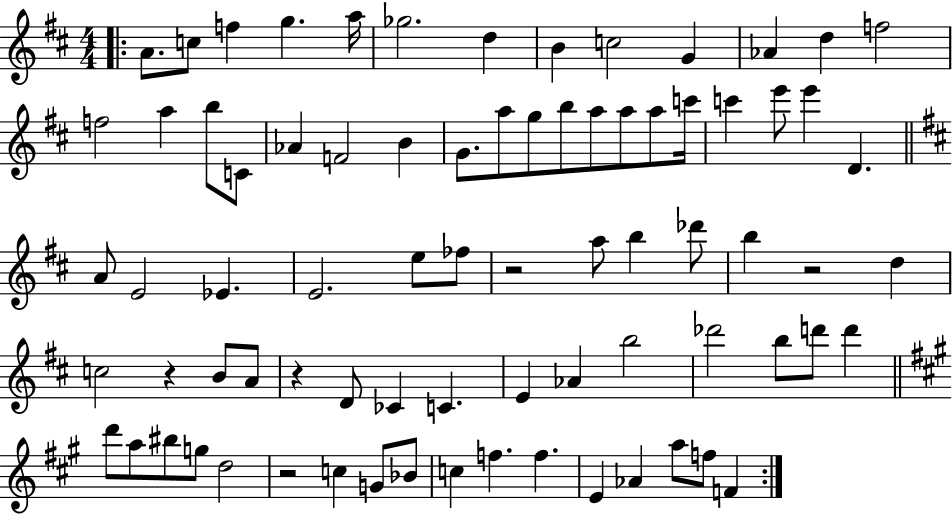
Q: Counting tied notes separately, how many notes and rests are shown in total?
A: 77